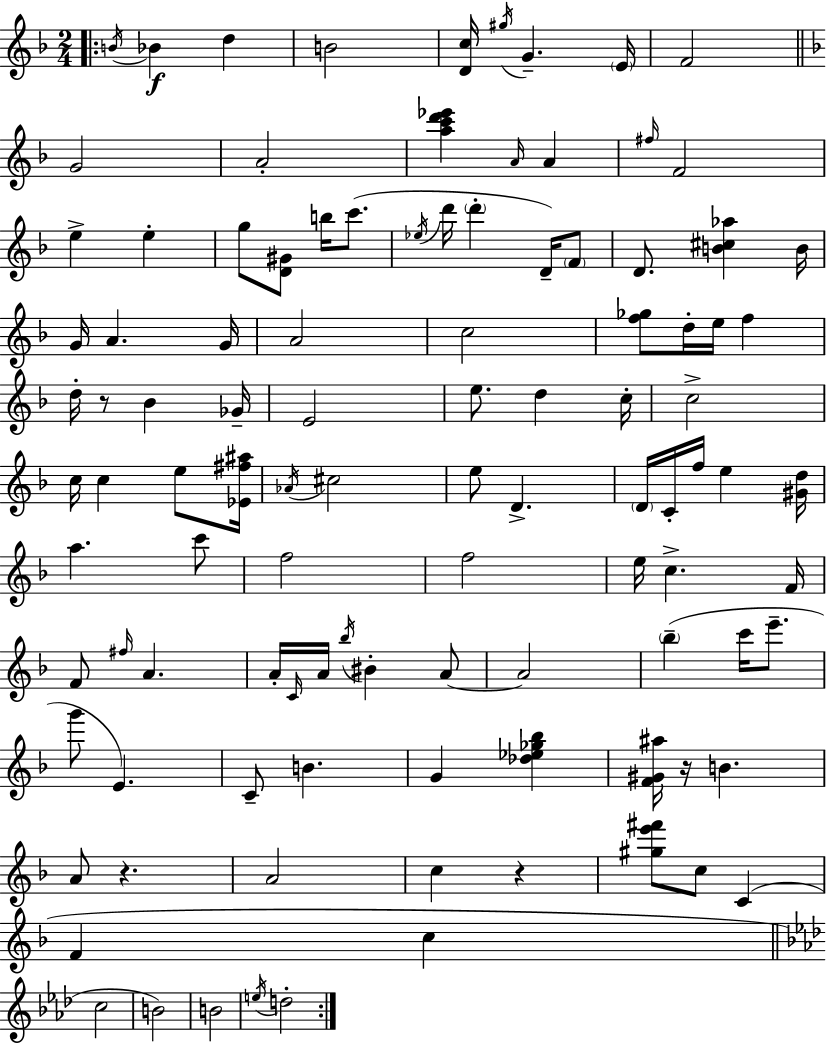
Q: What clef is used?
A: treble